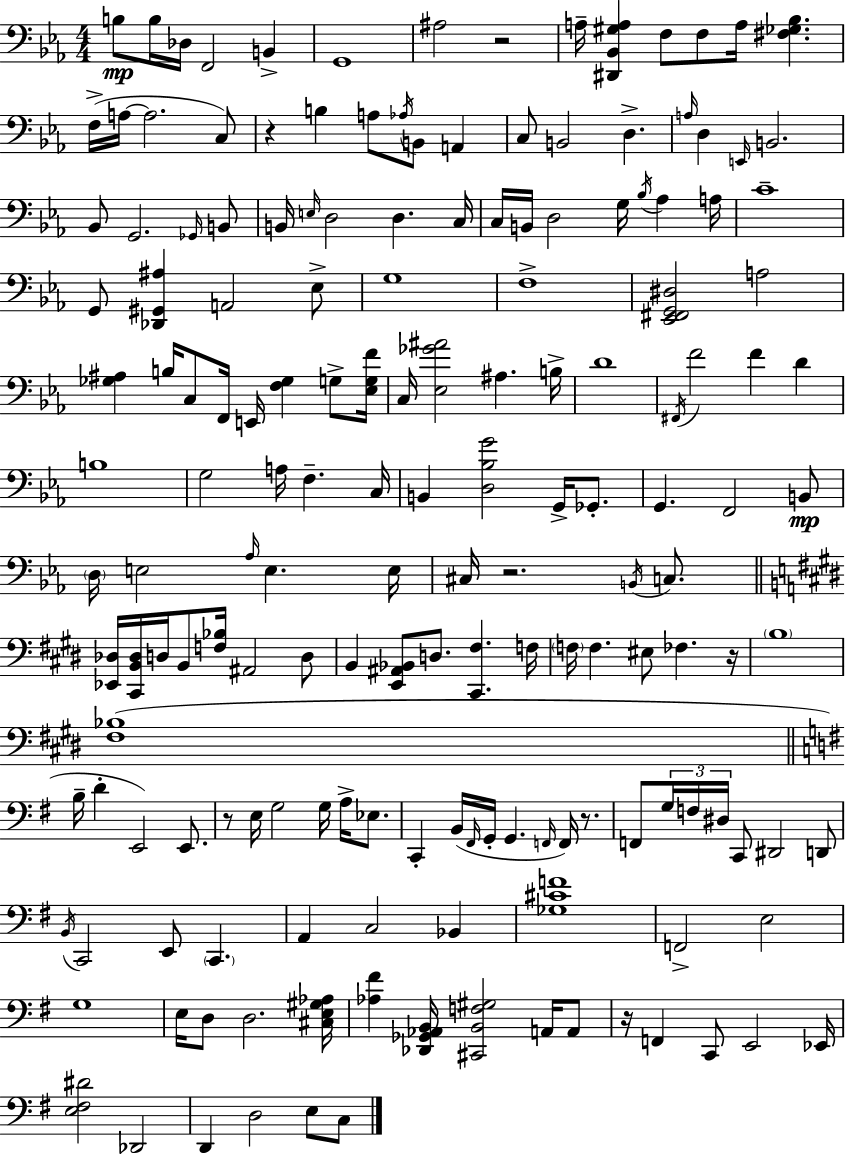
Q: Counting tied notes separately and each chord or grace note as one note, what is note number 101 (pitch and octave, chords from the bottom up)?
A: D3